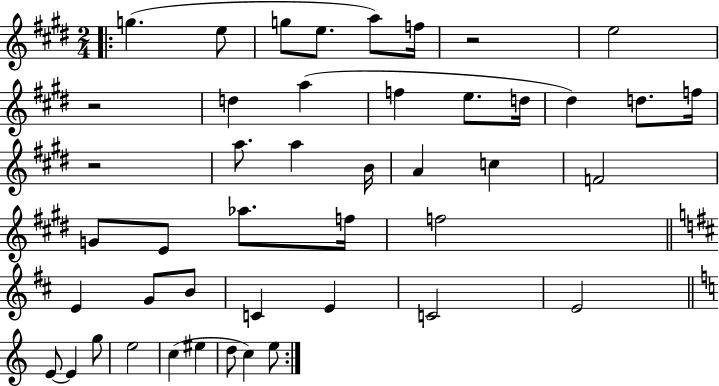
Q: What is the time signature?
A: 2/4